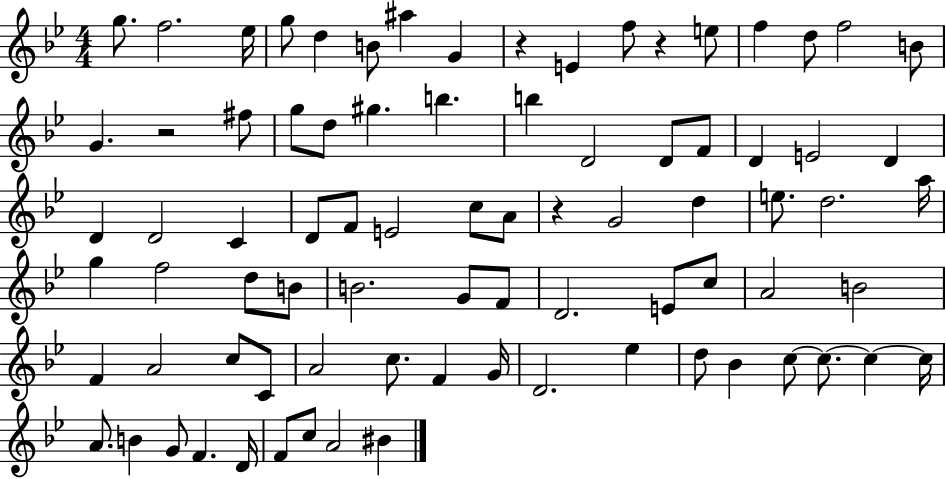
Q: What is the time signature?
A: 4/4